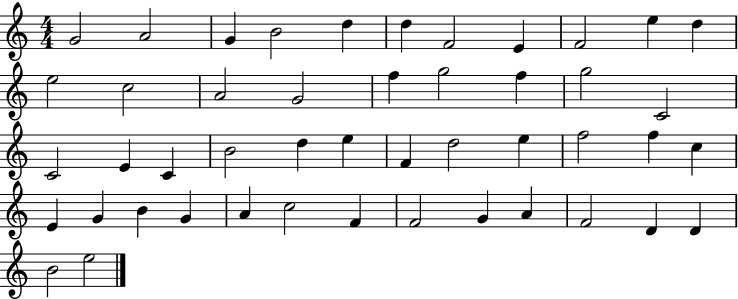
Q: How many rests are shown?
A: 0